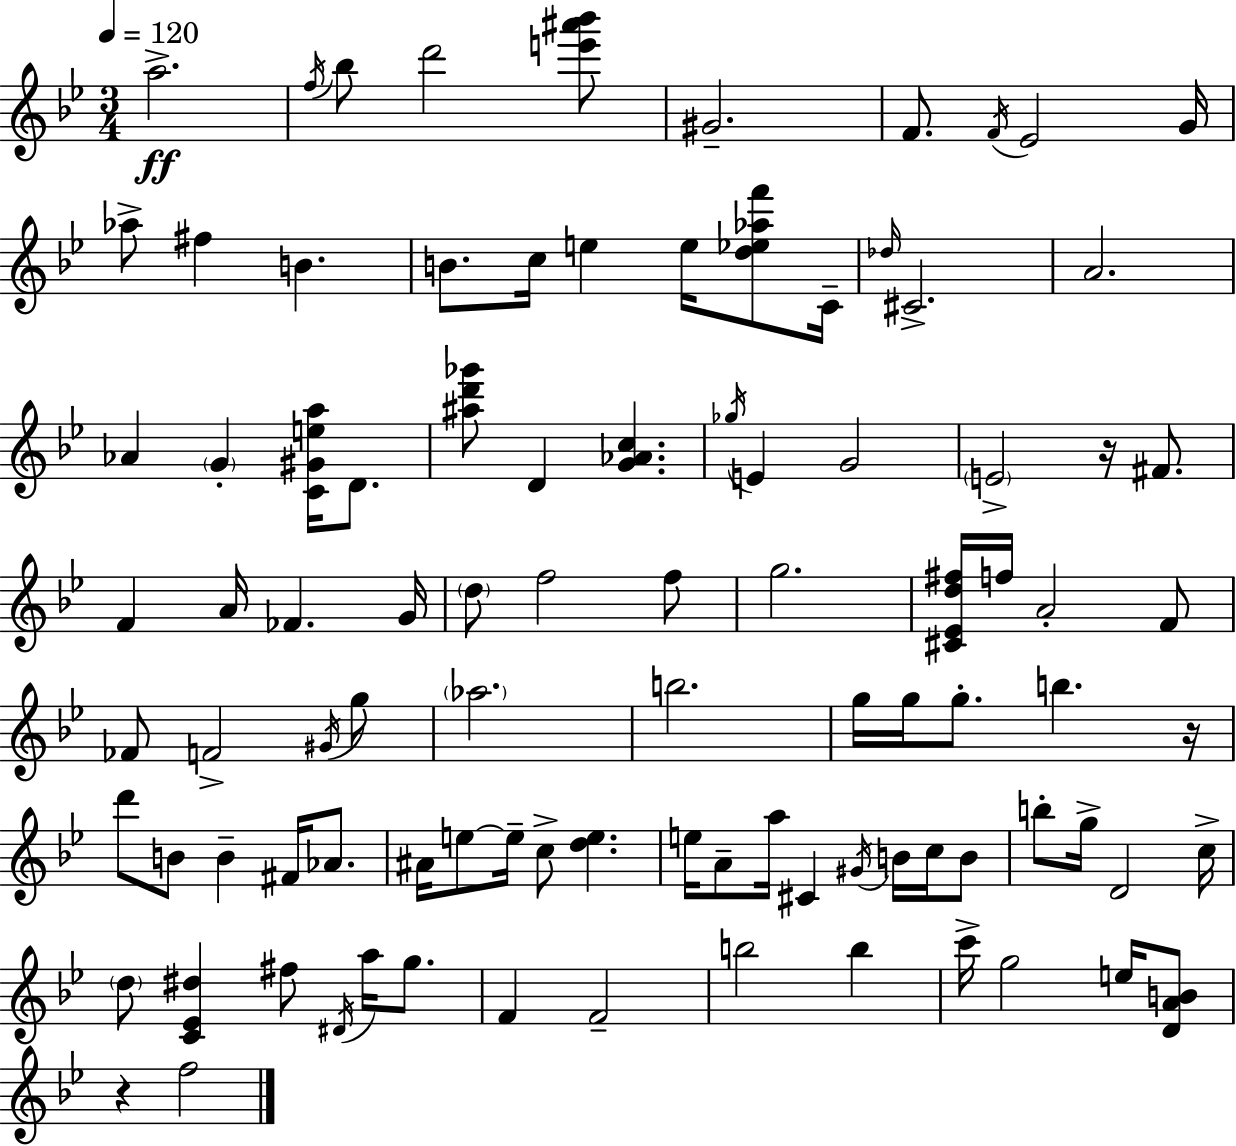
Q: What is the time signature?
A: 3/4